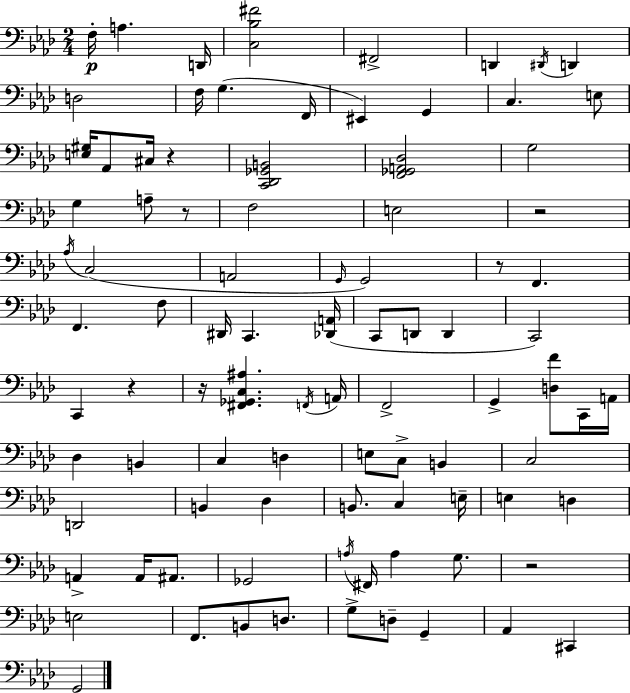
X:1
T:
M:2/4
L:1/8
K:Fm clef=bass
!p!.F,/2 =A,3 =D,,/2 | [C,B,^F]4 | !accent!^F,,4 | =D,,2 {/^D,,/2} =D,,2 |
=D,4 | F,/2 (G,3 F,,/2 | ^E,,2) G,,2 | C,3 =E, |
[=E,^G,]/2 A,, ^C,/2 z2 | [C,,D,,_G,,=B,,]4 | [F,,_G,,=A,,D,]4 | G,4 |
G,2 !tenuto!=A, z | F,4 | =E,4 | z4 |
{/A,/2} (C,4 | =A,,4 | {G,,/2} G,,4) | z F,,3 |
F,,3 F, | ^D,,/2 C,,3 ([_D,,=A,,]/2 | C,, =D,, =D,,2 | C,,4) |
C,,2 z2 | z/2 [^F,,_G,,C,^A,]3 {/=F,,/2} =A,,/2 | !accent!F,,4 | !accent!G,,2 [=D,F] C,,/2 =A,,/2 |
D,2 =B,,2 | C,2 =D,2 | =E, !accent!C, =B,,2 | C,4 |
=D,,4 | =B,,2 D,2 | =B,,3/2 C,2 !tenuto!=E,/2 | =E,2 =D,2 |
!accent!=A,,2 =A,,/2 ^A,,3/2 | _G,,4 | {/=A,/2} ^F,,/2 =A,2 G,3/2 | z4 |
=E,4 | F,,3/2 =B,, =D,3/2 | !accent!G, !tenuto!=D, !tenuto!G,,2 | A,,2 ^C,,2 |
G,,4 |]